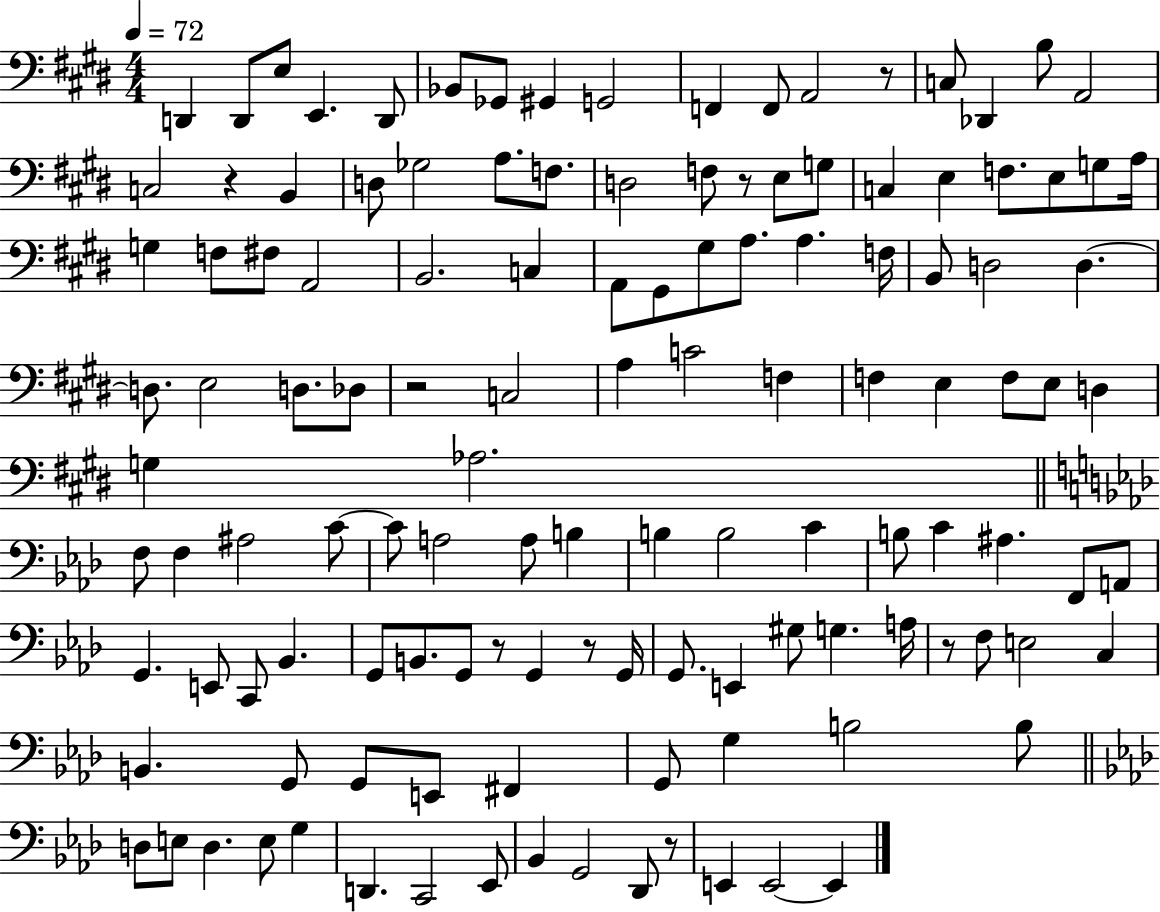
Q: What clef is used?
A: bass